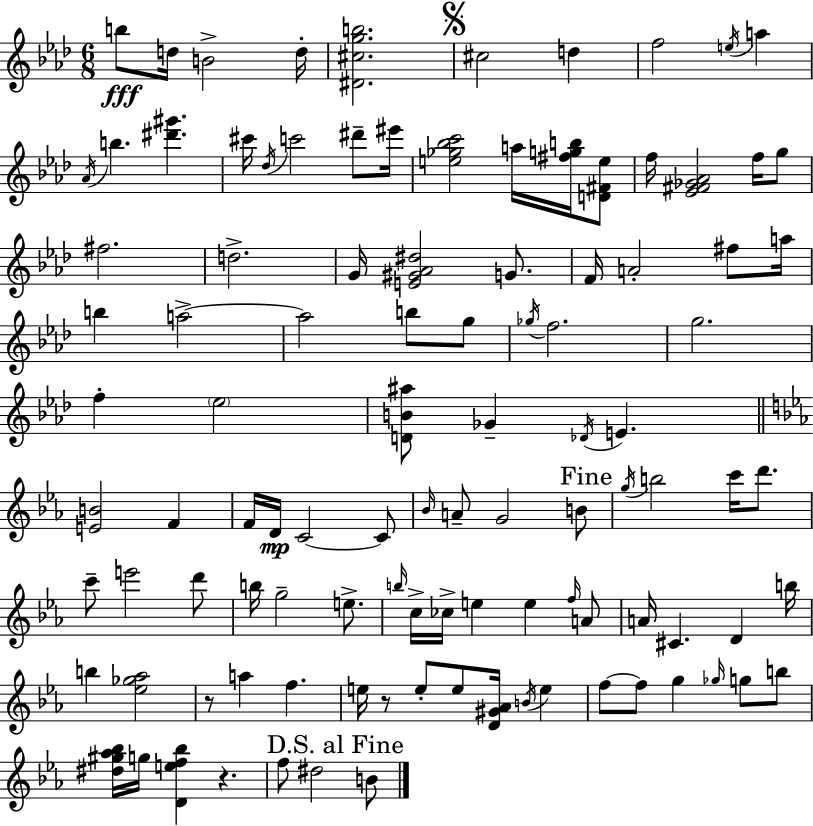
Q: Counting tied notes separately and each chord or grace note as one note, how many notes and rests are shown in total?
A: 105